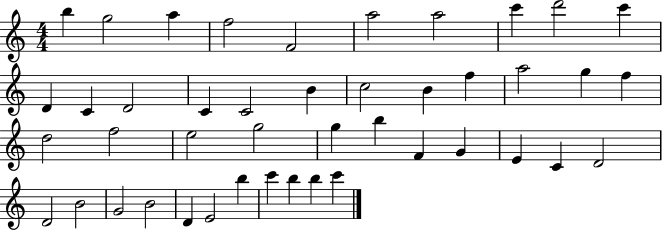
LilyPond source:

{
  \clef treble
  \numericTimeSignature
  \time 4/4
  \key c \major
  b''4 g''2 a''4 | f''2 f'2 | a''2 a''2 | c'''4 d'''2 c'''4 | \break d'4 c'4 d'2 | c'4 c'2 b'4 | c''2 b'4 f''4 | a''2 g''4 f''4 | \break d''2 f''2 | e''2 g''2 | g''4 b''4 f'4 g'4 | e'4 c'4 d'2 | \break d'2 b'2 | g'2 b'2 | d'4 e'2 b''4 | c'''4 b''4 b''4 c'''4 | \break \bar "|."
}